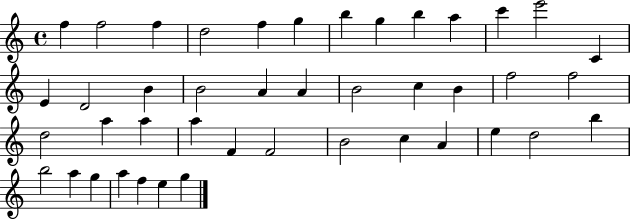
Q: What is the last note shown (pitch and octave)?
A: G5